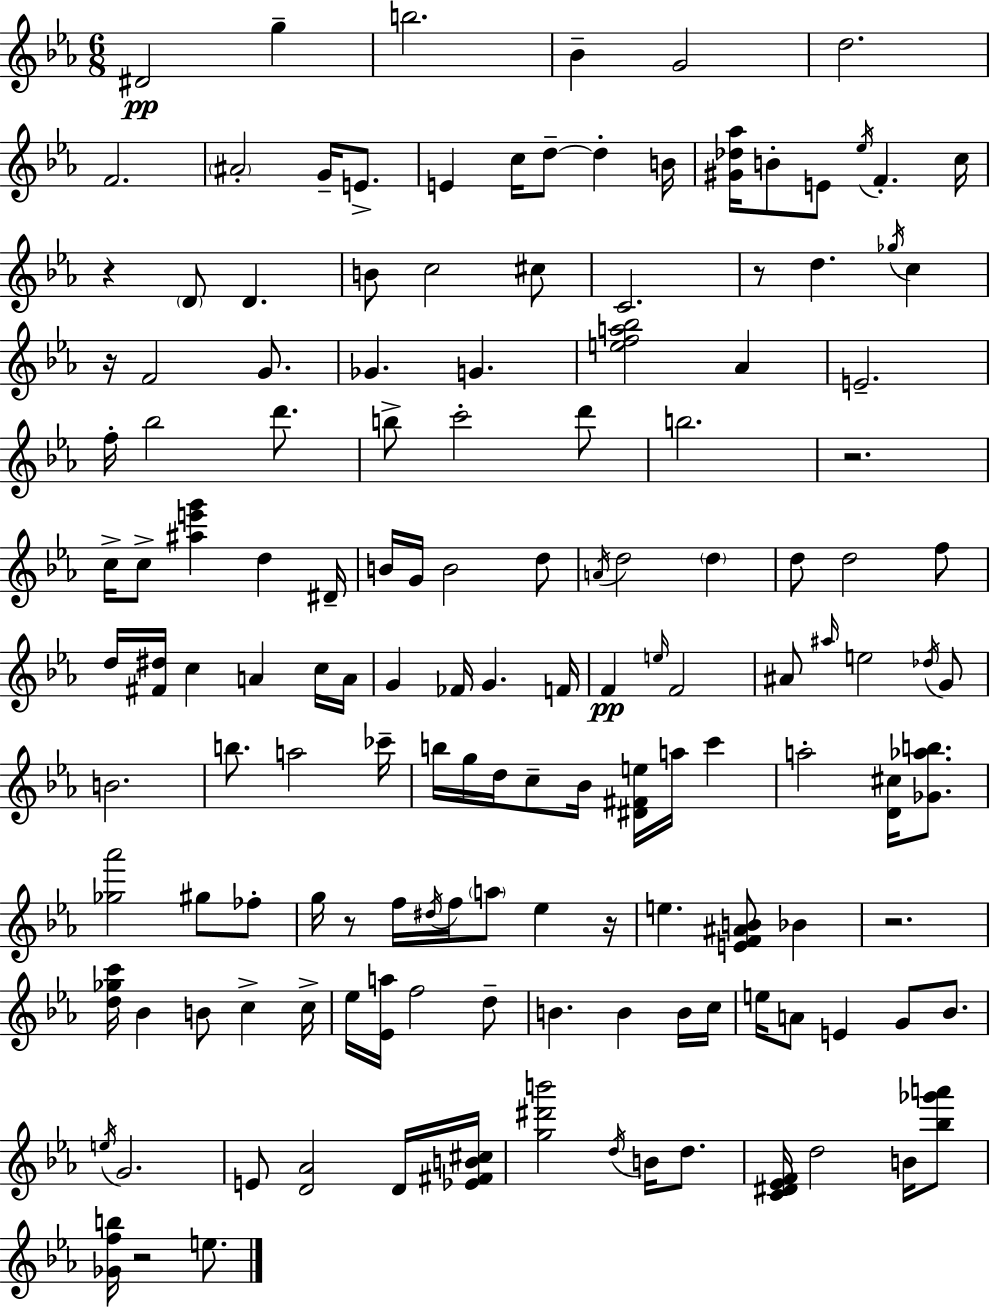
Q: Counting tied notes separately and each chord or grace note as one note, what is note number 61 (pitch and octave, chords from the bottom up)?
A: [F#4,D#5]